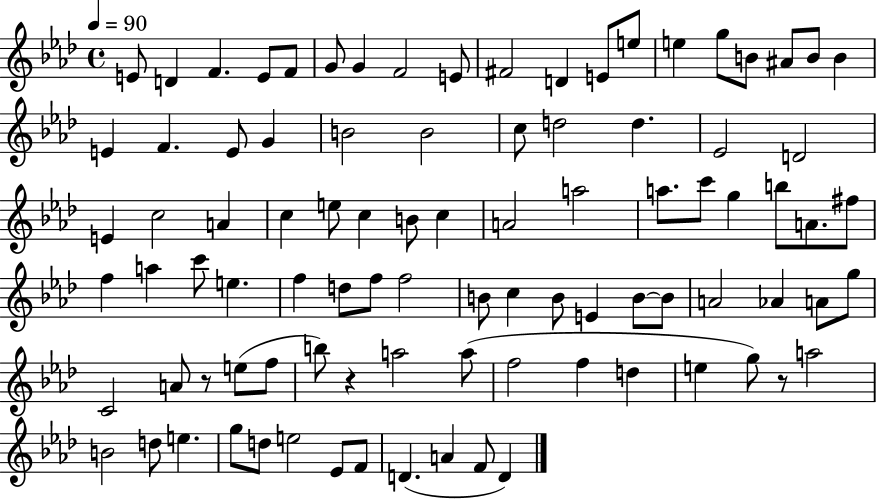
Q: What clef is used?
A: treble